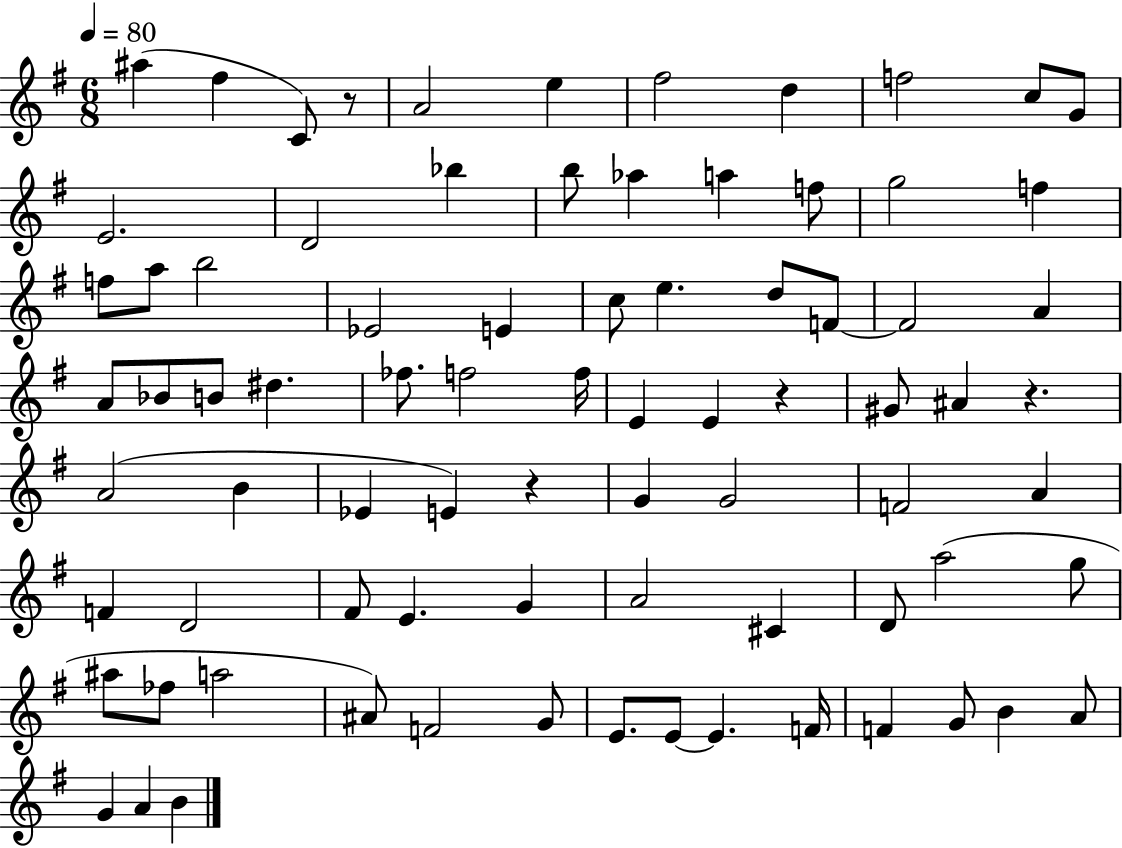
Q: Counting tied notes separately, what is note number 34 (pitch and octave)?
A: D#5